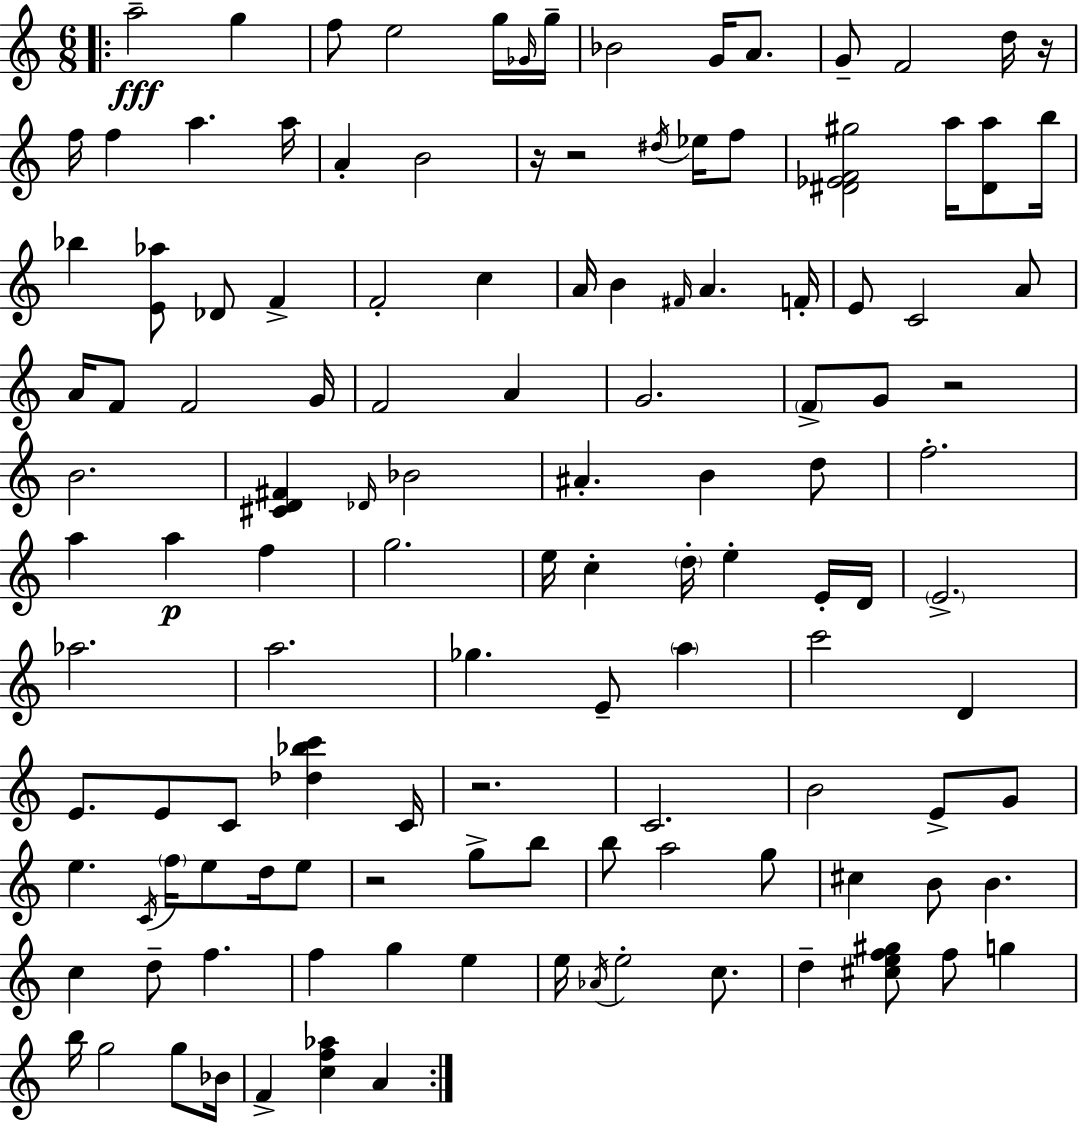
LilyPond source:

{
  \clef treble
  \numericTimeSignature
  \time 6/8
  \key a \minor
  \repeat volta 2 { \bar ".|:" a''2--\fff g''4 | f''8 e''2 g''16 \grace { ges'16 } g''16-- | bes'2 g'16 a'8. | g'8-- f'2 d''16 r16 | \break f''16 f''4 a''4. a''16 | a'4-. b'2 | r16 r2 \acciaccatura { dis''16 } ees''16 f''8 | <dis' ees' f' gis''>2 a''16 <dis' a''>8 b''16 | \break bes''4 <e' aes''>8 des'8 f'4-> | f'2-. c''4 | a'16 b'4 \grace { fis'16 } a'4. f'16-. | e'8 c'2 a'8 | \break a'16 f'8 f'2 g'16 | f'2 a'4 | g'2. | \parenthesize f'8-> g'8 r2 | \break b'2. | <cis' d' fis'>4 \grace { des'16 } bes'2 | ais'4.-. b'4 d''8 | f''2.-. | \break a''4 a''4\p f''4 | g''2. | e''16 c''4-. \parenthesize d''16-. e''4-. e'16-. d'16 | \parenthesize e'2.-> | \break aes''2. | a''2. | ges''4. e'8-- \parenthesize a''4 | c'''2 d'4 | \break e'8. e'8 c'8 <des'' bes'' c'''>4 c'16 | r2. | c'2. | b'2 e'8-> g'8 | \break e''4. \acciaccatura { c'16 } \parenthesize f''16 e''8 d''16 e''8 | r2 g''8-> b''8 | b''8 a''2 g''8 | cis''4 b'8 b'4. | \break c''4 d''8-- f''4. | f''4 g''4 e''4 | e''16 \acciaccatura { aes'16 } e''2-. c''8. | d''4-- <cis'' e'' f'' gis''>8 f''8 g''4 | \break b''16 g''2 g''8 bes'16 | f'4-> <c'' f'' aes''>4 a'4 | }
}